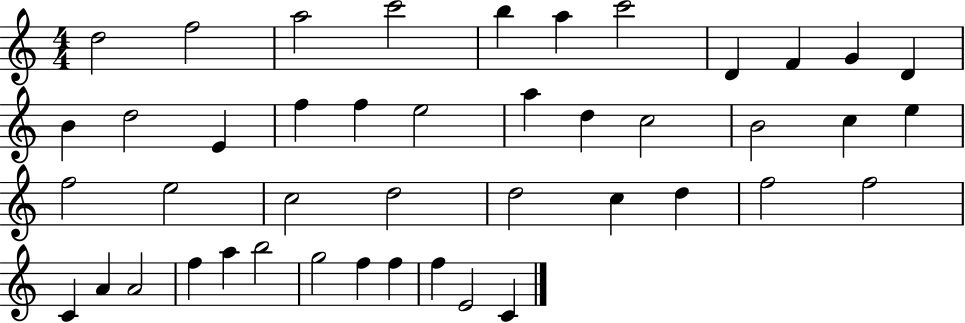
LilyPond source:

{
  \clef treble
  \numericTimeSignature
  \time 4/4
  \key c \major
  d''2 f''2 | a''2 c'''2 | b''4 a''4 c'''2 | d'4 f'4 g'4 d'4 | \break b'4 d''2 e'4 | f''4 f''4 e''2 | a''4 d''4 c''2 | b'2 c''4 e''4 | \break f''2 e''2 | c''2 d''2 | d''2 c''4 d''4 | f''2 f''2 | \break c'4 a'4 a'2 | f''4 a''4 b''2 | g''2 f''4 f''4 | f''4 e'2 c'4 | \break \bar "|."
}